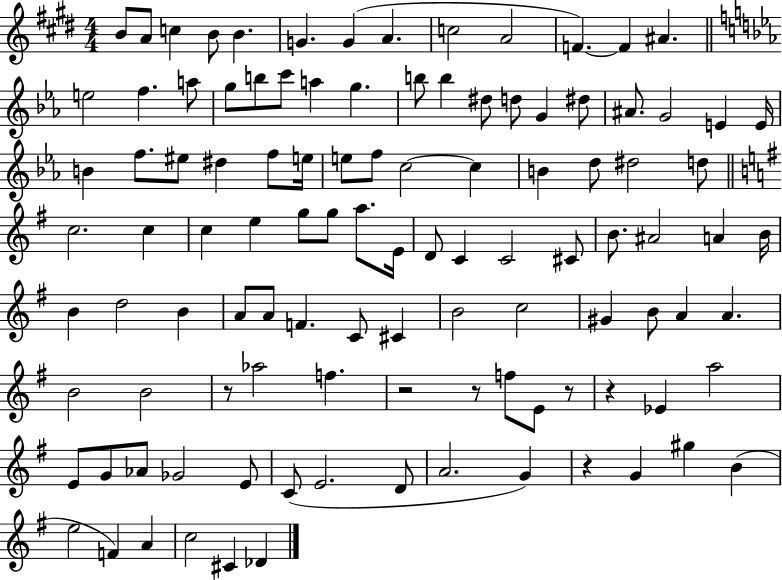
X:1
T:
M:4/4
L:1/8
K:E
B A =c2 B B3 | =G3 (=G2 A3 | =c4 A4 | =F3-) =F2 ^A3 ||
K:Eb
=e4 f3 =a | g =b c' =a2 g3 | =b =b2 ^d =d G2 ^d | ^A3/2 G4 =E2 =E/2 |
=B2 f3/2 ^e ^d2 f =e/2 | =e f c4- c2 | =B2 d ^d4 =d ||
K:G
c6 c2 | c2 e2 g g a3/2 E/2 | D C2 C4 ^C | B3/2 ^A4 =A2 B/2 |
B2 d4 B2 | A A =F3 C ^C2 | B4 c4 | ^G2 B A2 A3 |
B4 B4 | z _a4 =f3 | z4 z =f E z | z2 _E2 a4 |
E G _A _G4 E | (C E6 D | A6 G2) | z2 G2 ^g2 (B2 |
e4 =F2) A2 | c4 ^C2 _D2 |]